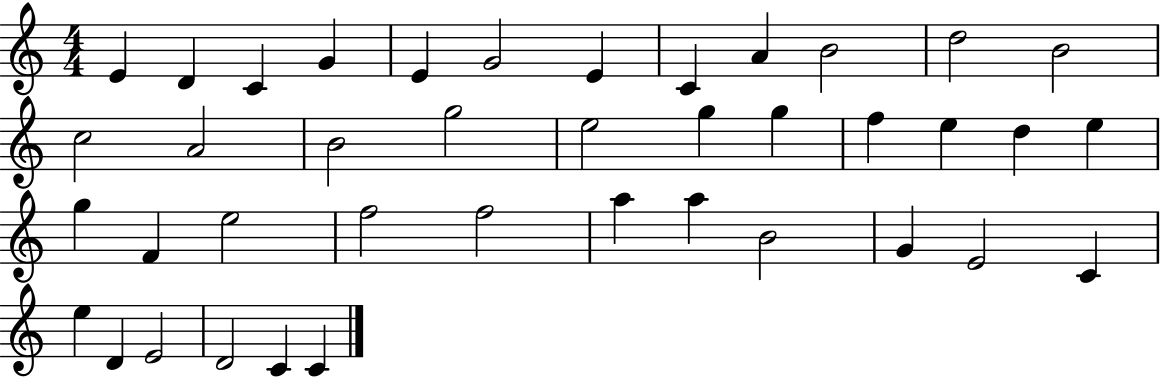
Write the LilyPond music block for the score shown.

{
  \clef treble
  \numericTimeSignature
  \time 4/4
  \key c \major
  e'4 d'4 c'4 g'4 | e'4 g'2 e'4 | c'4 a'4 b'2 | d''2 b'2 | \break c''2 a'2 | b'2 g''2 | e''2 g''4 g''4 | f''4 e''4 d''4 e''4 | \break g''4 f'4 e''2 | f''2 f''2 | a''4 a''4 b'2 | g'4 e'2 c'4 | \break e''4 d'4 e'2 | d'2 c'4 c'4 | \bar "|."
}